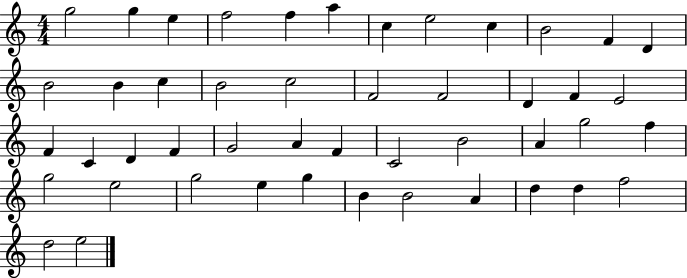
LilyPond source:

{
  \clef treble
  \numericTimeSignature
  \time 4/4
  \key c \major
  g''2 g''4 e''4 | f''2 f''4 a''4 | c''4 e''2 c''4 | b'2 f'4 d'4 | \break b'2 b'4 c''4 | b'2 c''2 | f'2 f'2 | d'4 f'4 e'2 | \break f'4 c'4 d'4 f'4 | g'2 a'4 f'4 | c'2 b'2 | a'4 g''2 f''4 | \break g''2 e''2 | g''2 e''4 g''4 | b'4 b'2 a'4 | d''4 d''4 f''2 | \break d''2 e''2 | \bar "|."
}